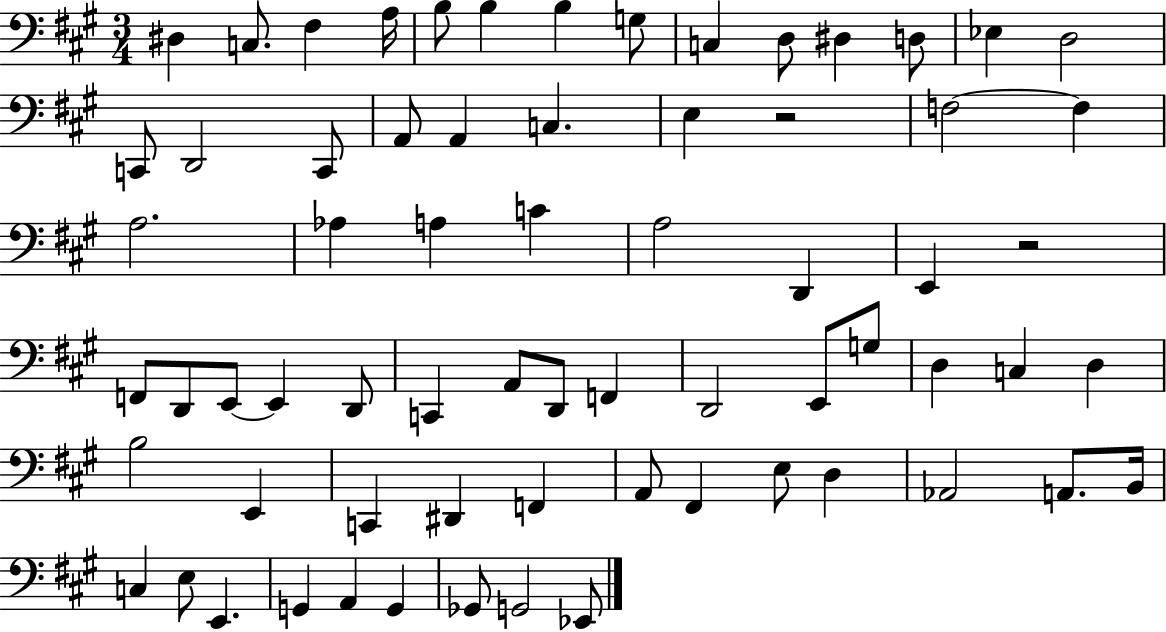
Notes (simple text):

D#3/q C3/e. F#3/q A3/s B3/e B3/q B3/q G3/e C3/q D3/e D#3/q D3/e Eb3/q D3/h C2/e D2/h C2/e A2/e A2/q C3/q. E3/q R/h F3/h F3/q A3/h. Ab3/q A3/q C4/q A3/h D2/q E2/q R/h F2/e D2/e E2/e E2/q D2/e C2/q A2/e D2/e F2/q D2/h E2/e G3/e D3/q C3/q D3/q B3/h E2/q C2/q D#2/q F2/q A2/e F#2/q E3/e D3/q Ab2/h A2/e. B2/s C3/q E3/e E2/q. G2/q A2/q G2/q Gb2/e G2/h Eb2/e